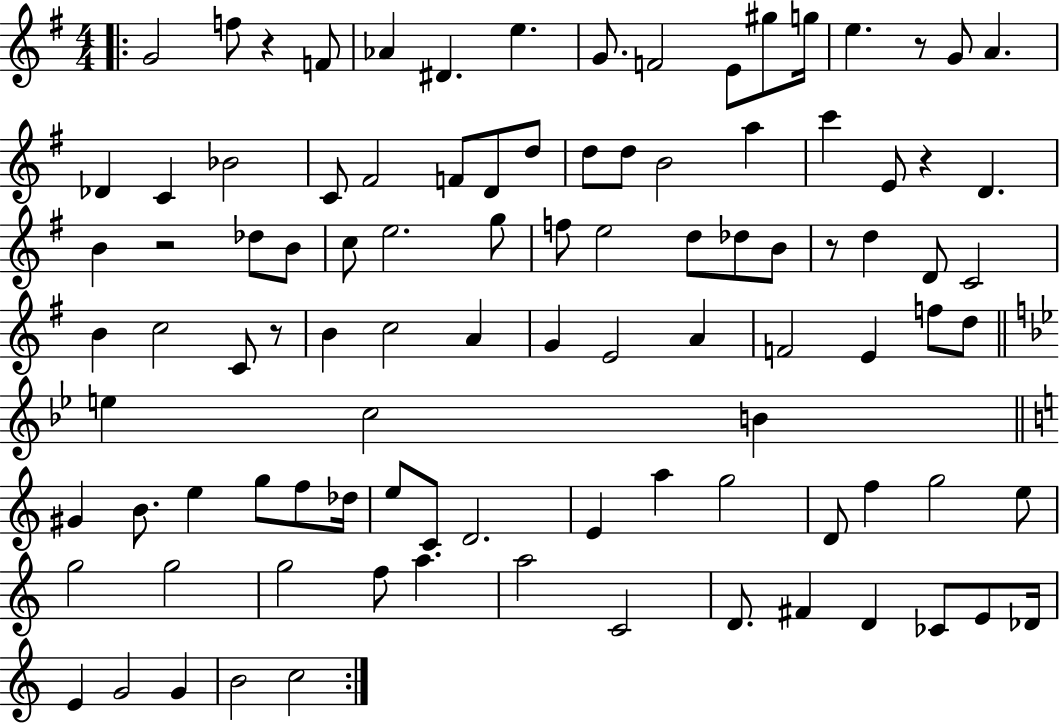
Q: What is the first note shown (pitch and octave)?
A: G4